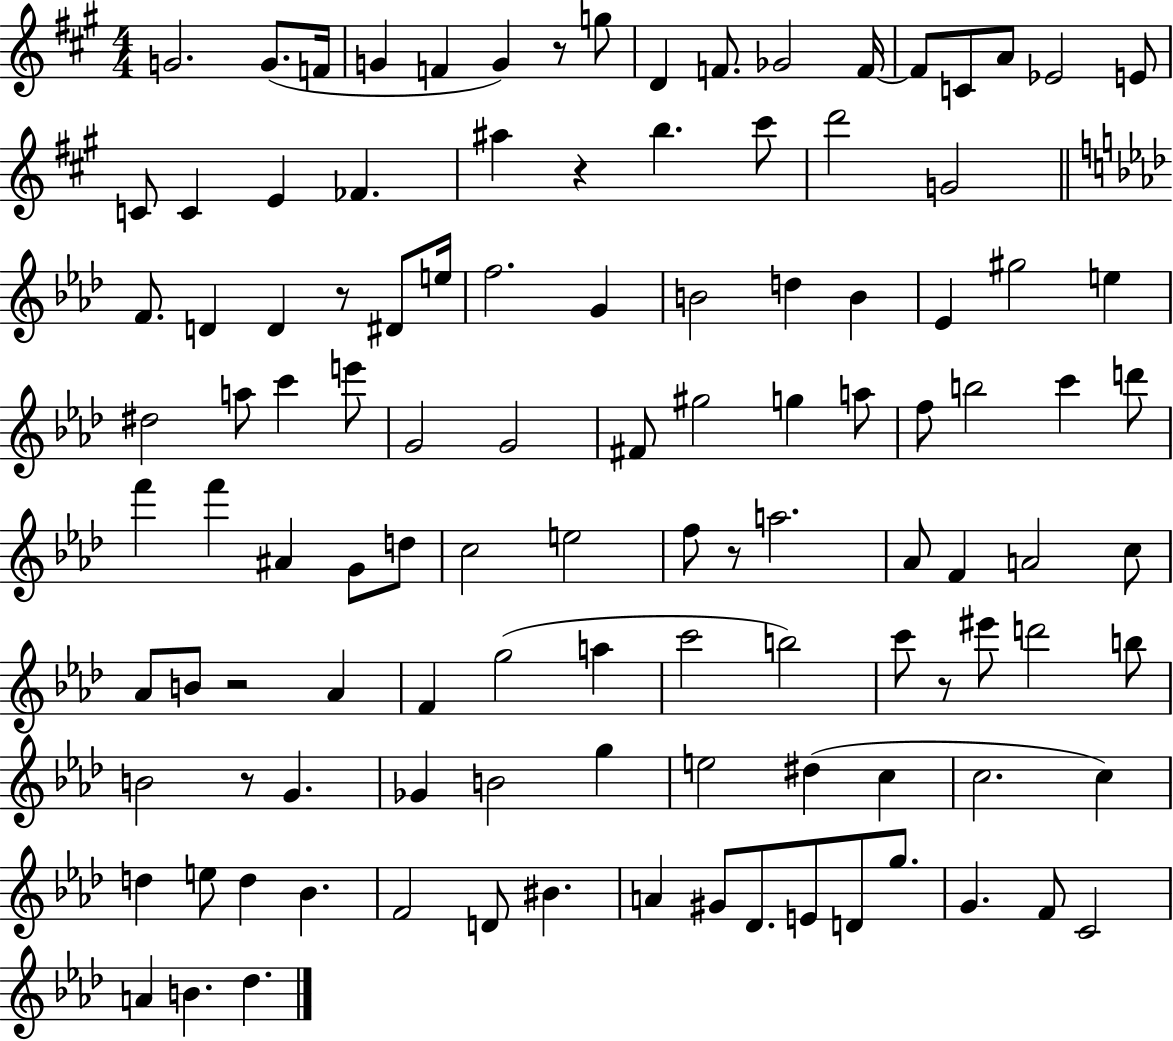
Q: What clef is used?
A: treble